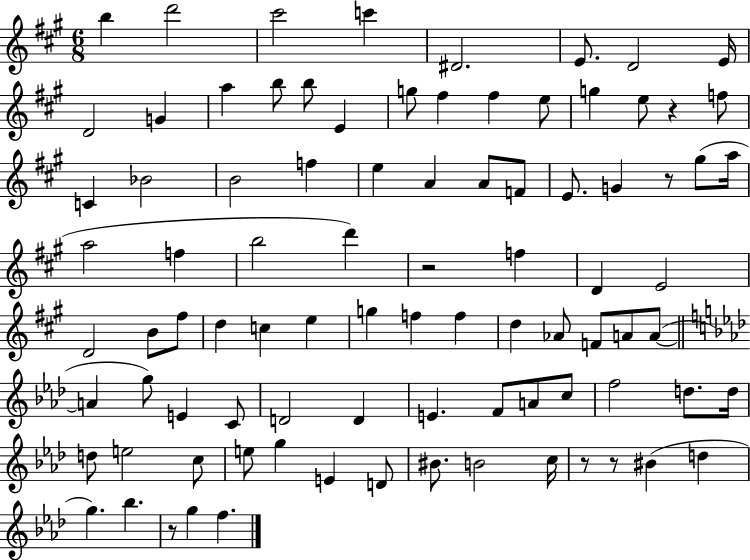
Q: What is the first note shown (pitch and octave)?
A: B5